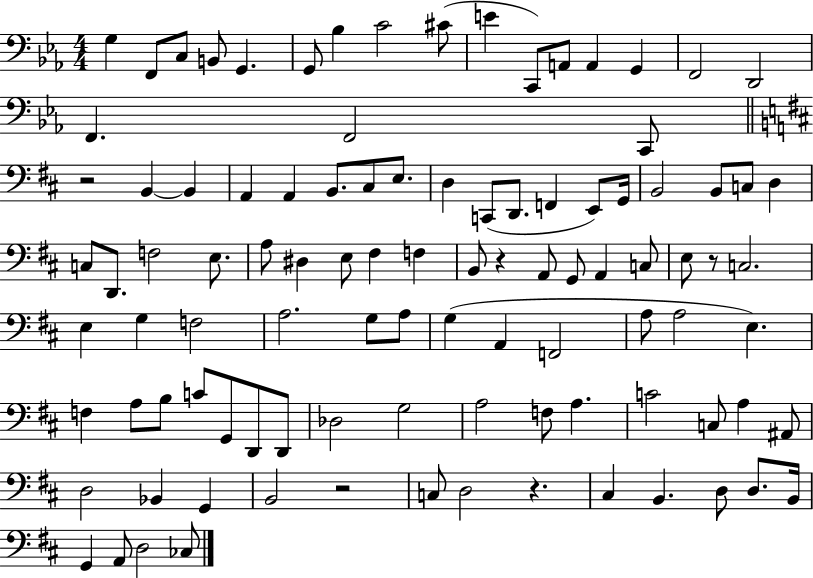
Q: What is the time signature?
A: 4/4